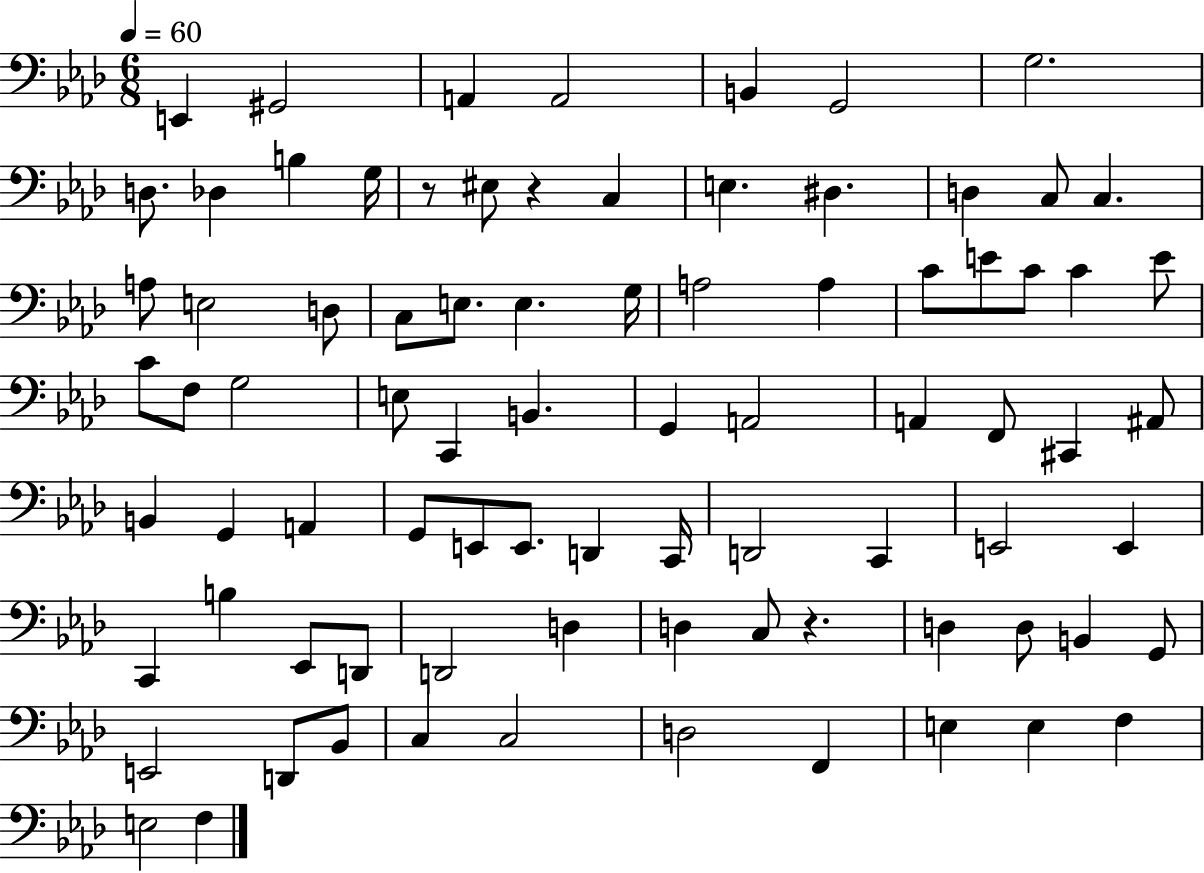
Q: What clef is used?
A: bass